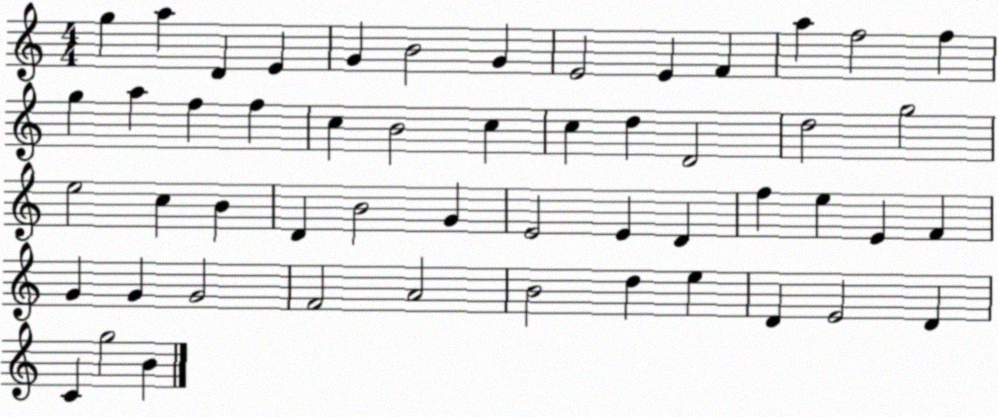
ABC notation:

X:1
T:
M:4/4
L:1/8
K:C
g2 a2 D2 E2 | G2 B4 G2 | E4 E2 F2 | a2 f4 f2 |
g2 a2 f2 f2 | c2 B4 c2 | c2 d2 D4 | d4 g4 |
e4 c2 B2 | D2 B4 G2 | E4 E2 D2 | f2 e2 E2 F2 |
G2 G2 G4 | F4 A4 | B4 d2 e2 | D2 E4 D2 |
C2 g4 B2 |]